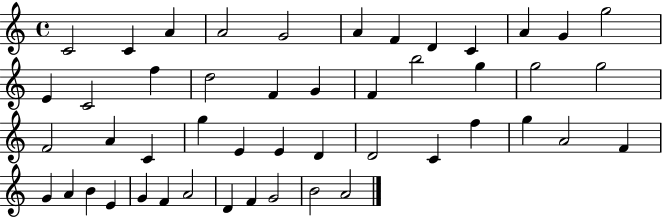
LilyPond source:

{
  \clef treble
  \time 4/4
  \defaultTimeSignature
  \key c \major
  c'2 c'4 a'4 | a'2 g'2 | a'4 f'4 d'4 c'4 | a'4 g'4 g''2 | \break e'4 c'2 f''4 | d''2 f'4 g'4 | f'4 b''2 g''4 | g''2 g''2 | \break f'2 a'4 c'4 | g''4 e'4 e'4 d'4 | d'2 c'4 f''4 | g''4 a'2 f'4 | \break g'4 a'4 b'4 e'4 | g'4 f'4 a'2 | d'4 f'4 g'2 | b'2 a'2 | \break \bar "|."
}